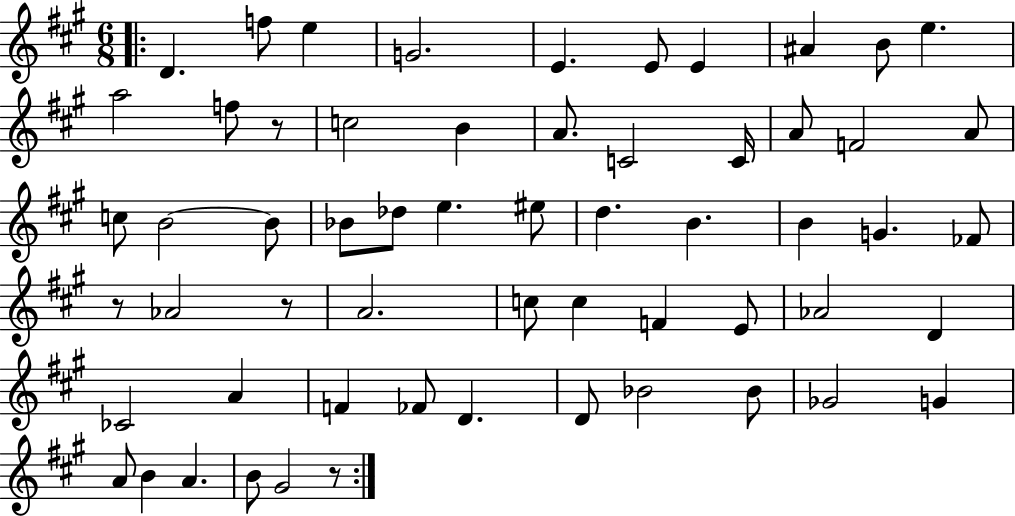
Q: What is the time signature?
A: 6/8